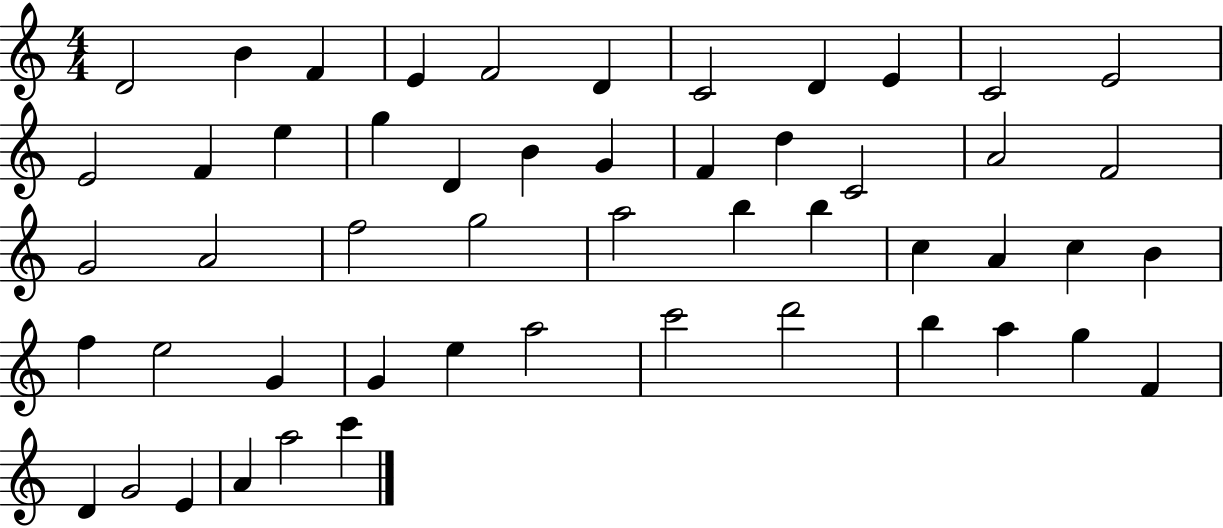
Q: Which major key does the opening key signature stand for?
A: C major